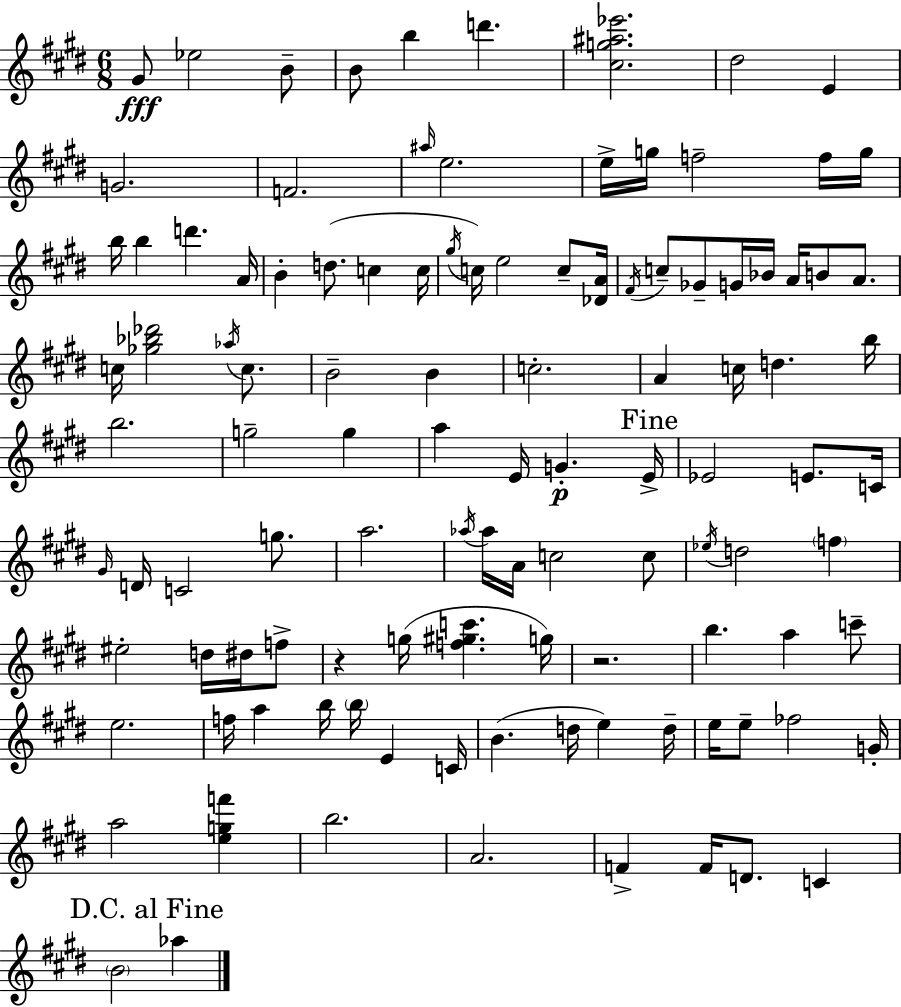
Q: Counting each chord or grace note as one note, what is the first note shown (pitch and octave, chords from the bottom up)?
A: G#4